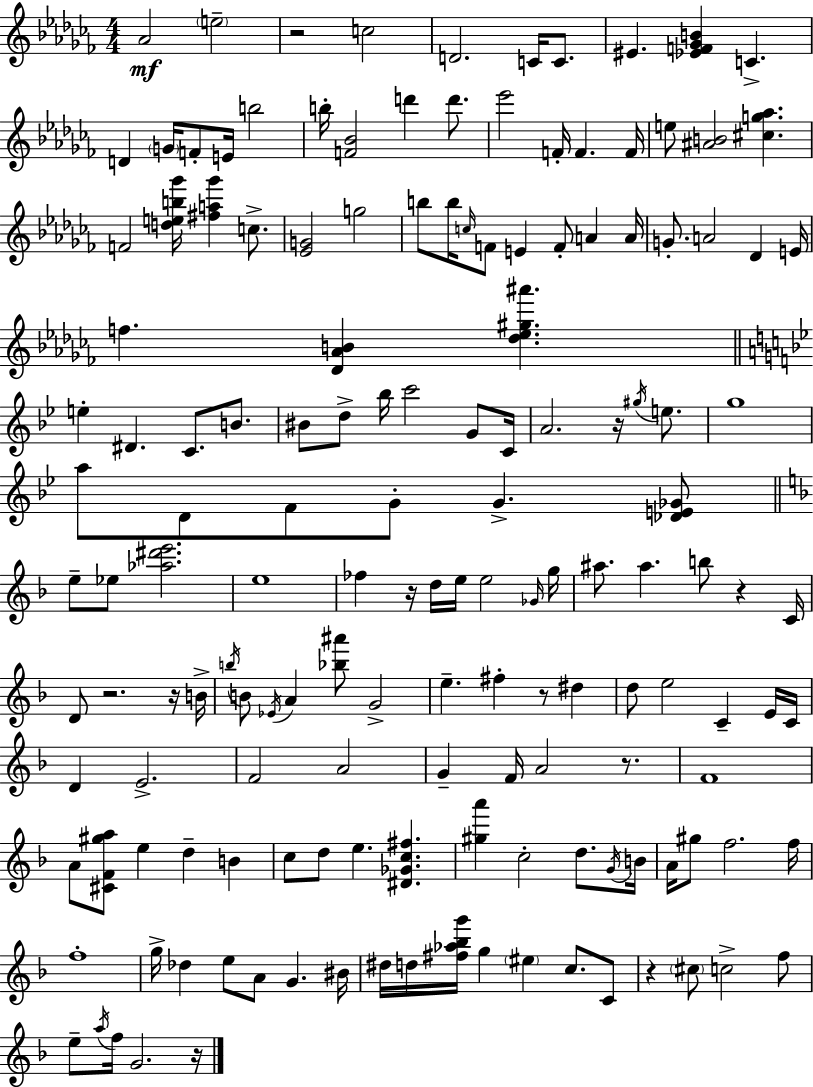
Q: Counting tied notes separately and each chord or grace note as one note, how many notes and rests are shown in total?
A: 153